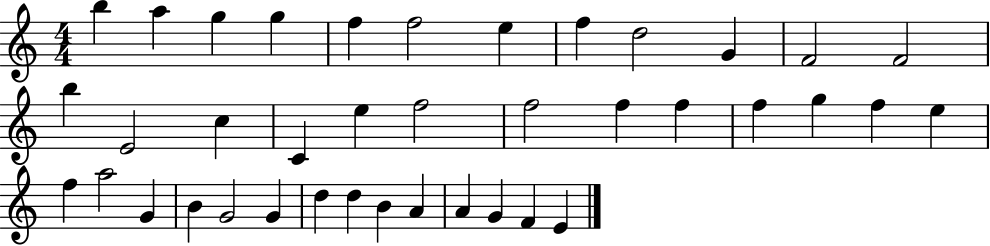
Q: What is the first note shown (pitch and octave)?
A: B5